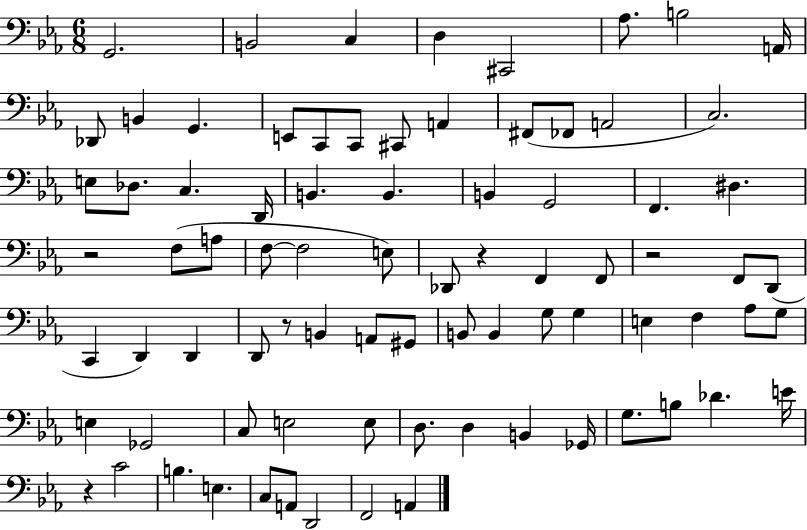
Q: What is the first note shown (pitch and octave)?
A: G2